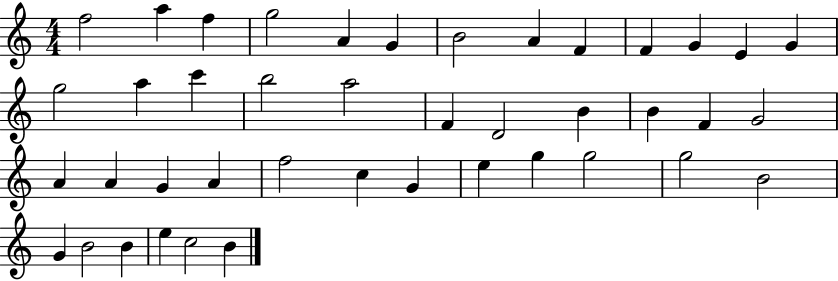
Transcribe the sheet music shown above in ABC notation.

X:1
T:
M:4/4
L:1/8
K:C
f4 a2 f2 | g4 A2 G2 | B4 A2 F2 | F2 G2 E2 G2 |
g4 a2 c'2 | b4 a4 | F2 D4 B2 | B2 F2 G4 |
A2 A2 G2 A2 | f4 c2 G2 | e2 g2 g4 | g4 B4 |
G2 B4 B2 | e2 c4 B2 |]